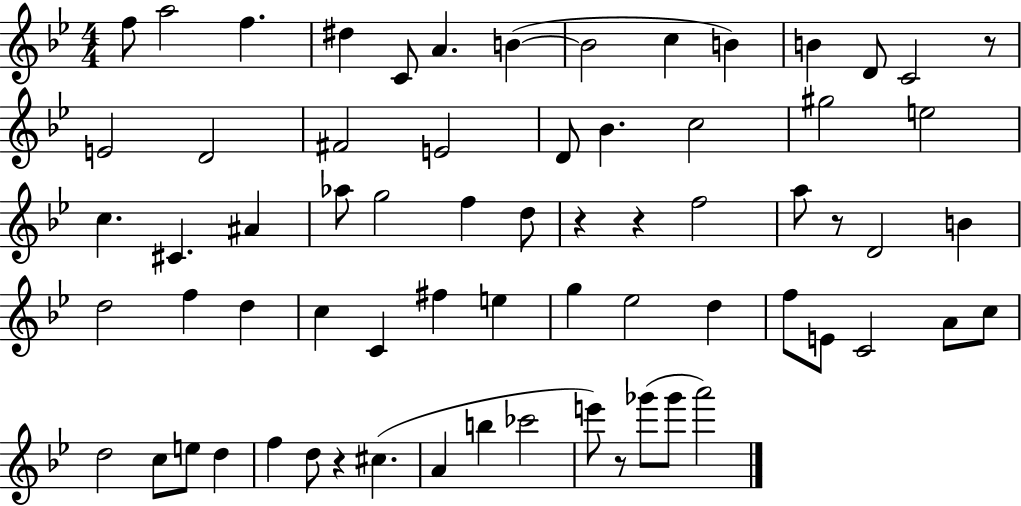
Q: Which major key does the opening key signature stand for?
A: Bb major